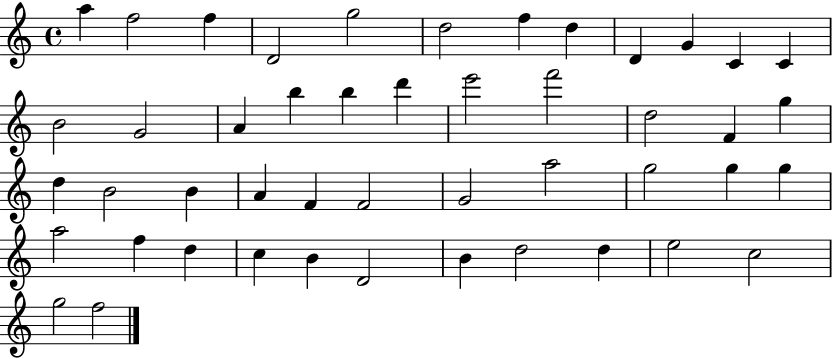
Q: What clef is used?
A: treble